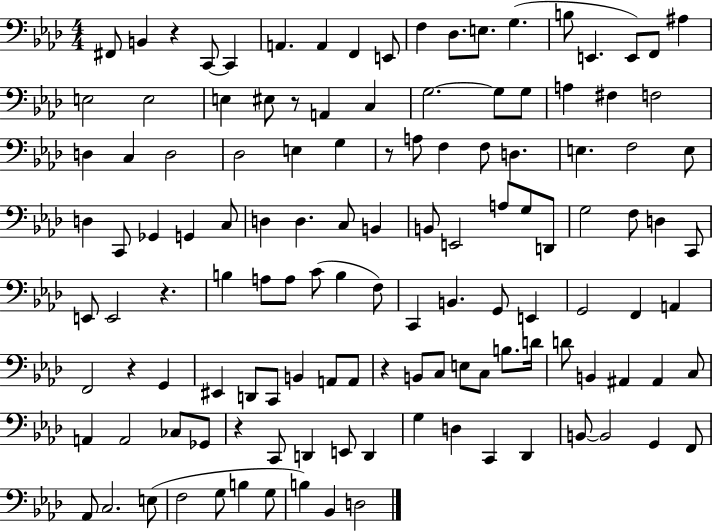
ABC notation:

X:1
T:
M:4/4
L:1/8
K:Ab clef=bass
^F,, =B,,2 z2 C,,- C,,2 | =A,,3 =A,,2 F,,2 =E,, | F,2 D,3/2 =E,3/2 (G,3 | =B, =E,,3 =E,,) F,, ^A,2 |
=E,4 =E,4 | =E,2 ^E, z =A,,2 C,2 | G,6- G, G, | =A,2 ^F,2 =F,4 |
=D,2 C,2 =D,4 | D,4 =E,2 G,2 | z =A, F,2 F, =D,3 | =E,3 F,4 =E, |
=D,2 C,, _G,,2 =G,,2 C, | =D,2 =D,3 C, =B,,2 | =B,, =E,,4 =A, G, =D,, | G,4 F, =D,2 C,, |
=E,, =E,,4 z3 | =B,2 =A, =A, (C =B,2 F,) | C,,2 =B,,3 G,, =E,,2 | G,,4 F,,2 =A,,2 |
F,,4 z2 G,,2 | ^E,,2 =D,, C,, =B,,2 =A,, =A,, | z2 =B,, C, =E, C, =B,3/2 =D/2 | =D =B,,2 ^A,,2 ^A,,2 C, |
=A,,2 =A,,4 _C, _G,, | z2 C,, =D,,2 =E,, =D,,2 | G,2 =D,2 C,,2 _D,,2 | =B,,- =B,,4 G,,2 F,, |
A,, C,6 (=E, | F,4 G, =B,2 G, | =B,2) _B,,2 =D,4 |]